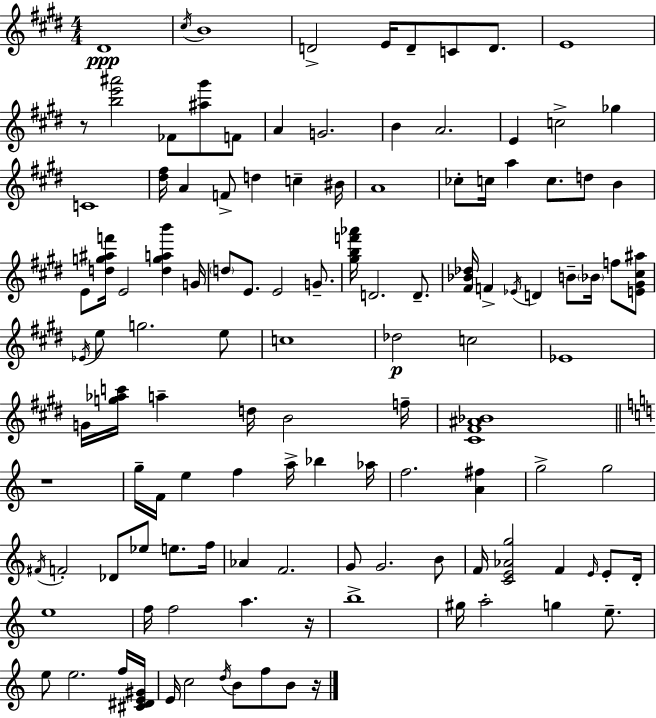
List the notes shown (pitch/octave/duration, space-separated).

D#4/w {C#5/s} B4/w D4/h E4/s D4/e C4/e D4/e. E4/w R/e [B5,E6,A#6]/h Fb4/e [A#5,G#6]/e F4/e A4/q G4/h. B4/q A4/h. E4/q C5/h Gb5/q C4/w [D#5,F#5]/s A4/q F4/e D5/q C5/q B#4/s A4/w Cb5/e C5/s A5/q C5/e. D5/e B4/q E4/e [D5,G5,A#5,F6]/s E4/h [D5,G5,A5,B6]/q G4/s D5/e E4/e. E4/h G4/e. [G#5,B5,F6,Ab6]/s D4/h. D4/e. [F#4,Bb4,Db5]/s F4/q {Eb4/s} D4/q B4/e Bb4/s F5/e [E4,G#4,C#5,A#5]/e {Eb4/s} E5/e G5/h. E5/e C5/w Db5/h C5/h Eb4/w G4/s [G5,Ab5,C6]/s A5/q D5/s B4/h F5/s [C#4,F#4,A#4,Bb4]/w R/w G5/s F4/s E5/q F5/q A5/s Bb5/q Ab5/s F5/h. [A4,F#5]/q G5/h G5/h {F#4/s} F4/h Db4/e Eb5/e E5/e. F5/s Ab4/q F4/h. G4/e G4/h. B4/e F4/s [C4,E4,Ab4,G5]/h F4/q {E4/s} E4/e D4/s E5/w F5/s F5/h A5/q. R/s B5/w G#5/s A5/h G5/q E5/e. E5/e E5/h. F5/s [C#4,D#4,E4,G#4]/s E4/s C5/h {D5/s} B4/e F5/e B4/e R/s